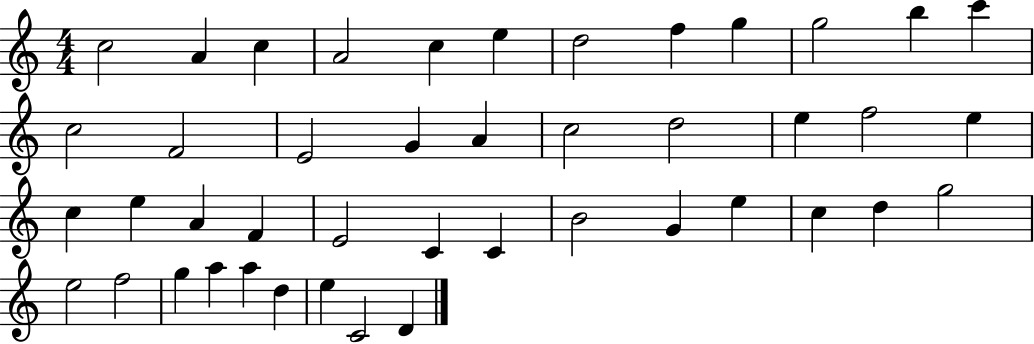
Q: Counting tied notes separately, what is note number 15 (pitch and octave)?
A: E4